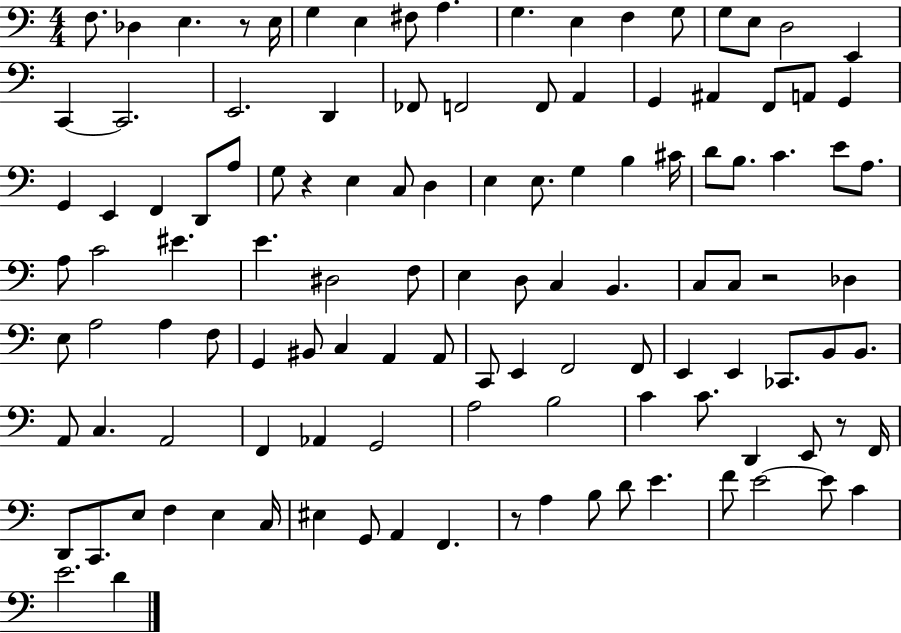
X:1
T:
M:4/4
L:1/8
K:C clef=bass
F,3/2 _D,2 E,3 z E,/2 | G,2 E,2 ^F, A,3 | G,3 E,2 F,2 G, | G, E, D,4 E,,2 |
C,,2- C,,6 | E,,6 D,,2 | _F,, =F,,4 =F,, A,,2 | G,,2 ^A,,2 F,, =A,, G,,2 |
G,,2 E,,2 F,,2 D,, A, | G, z2 E,2 C, D,2 | E,2 E,3/2 G,2 B,2 ^C/2 | D B,3/2 C3 E A,3/2 |
A, C4 ^E3 | E3 ^D,4 F, | E,2 D, C,2 B,,3 | C, C, z4 _D,2 |
E, A,4 A,2 F, | G,,2 ^B,, C,2 A,,2 A,, | C,, E,,2 F,,4 F,, | E,,2 E,,2 _C,,3/2 B,, B,,3/2 |
A,, C,3 A,,4 | F,,2 _A,,2 G,,4 | A,4 B,4 | C2 C3/2 D,,2 E,, z F,,/2 |
D,, C,,3/2 E, F,2 E,2 C,/2 | ^E,2 G,, A,,2 F,,3 | z A,2 B, D E3 | F E4- E C2 |
E6 D2 |]